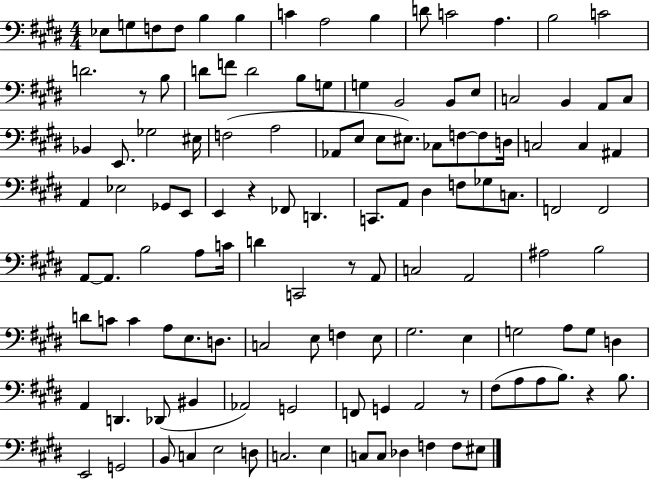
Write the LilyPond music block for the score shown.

{
  \clef bass
  \numericTimeSignature
  \time 4/4
  \key e \major
  ees8 g8 f8 f8 b4 b4 | c'4 a2 b4 | d'8 c'2 a4. | b2 c'2 | \break d'2. r8 b8 | d'8 f'8 d'2 b8 g8 | g4 b,2 b,8 e8 | c2 b,4 a,8 c8 | \break bes,4 e,8. ges2 eis16 | f2( a2 | aes,8 e8 e8 eis8.) ces8 f8~ f8 d16 | c2 c4 ais,4 | \break a,4 ees2 ges,8 e,8 | e,4 r4 fes,8 d,4. | c,8. a,8 dis4 f8 ges8 c8. | f,2 f,2 | \break a,8~ a,8. b2 a8 c'16 | d'4 c,2 r8 a,8 | c2 a,2 | ais2 b2 | \break d'8 c'8 c'4 a8 e8. d8. | c2 e8 f4 e8 | gis2. e4 | g2 a8 g8 d4 | \break a,4 d,4. des,8( bis,4 | aes,2) g,2 | f,8 g,4 a,2 r8 | fis8( a8 a8 b8.) r4 b8. | \break e,2 g,2 | b,8 c4 e2 d8 | c2. e4 | c8 c8 des4 f4 f8 eis8 | \break \bar "|."
}